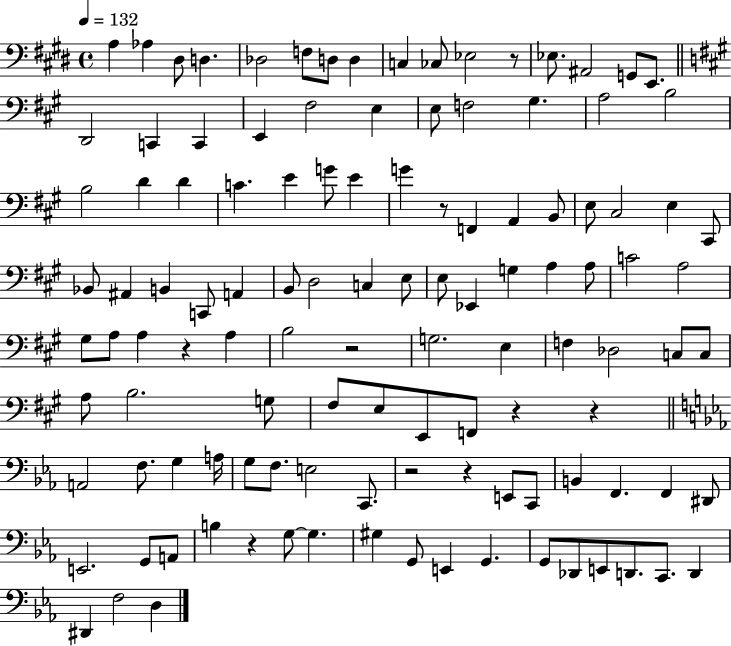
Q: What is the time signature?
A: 4/4